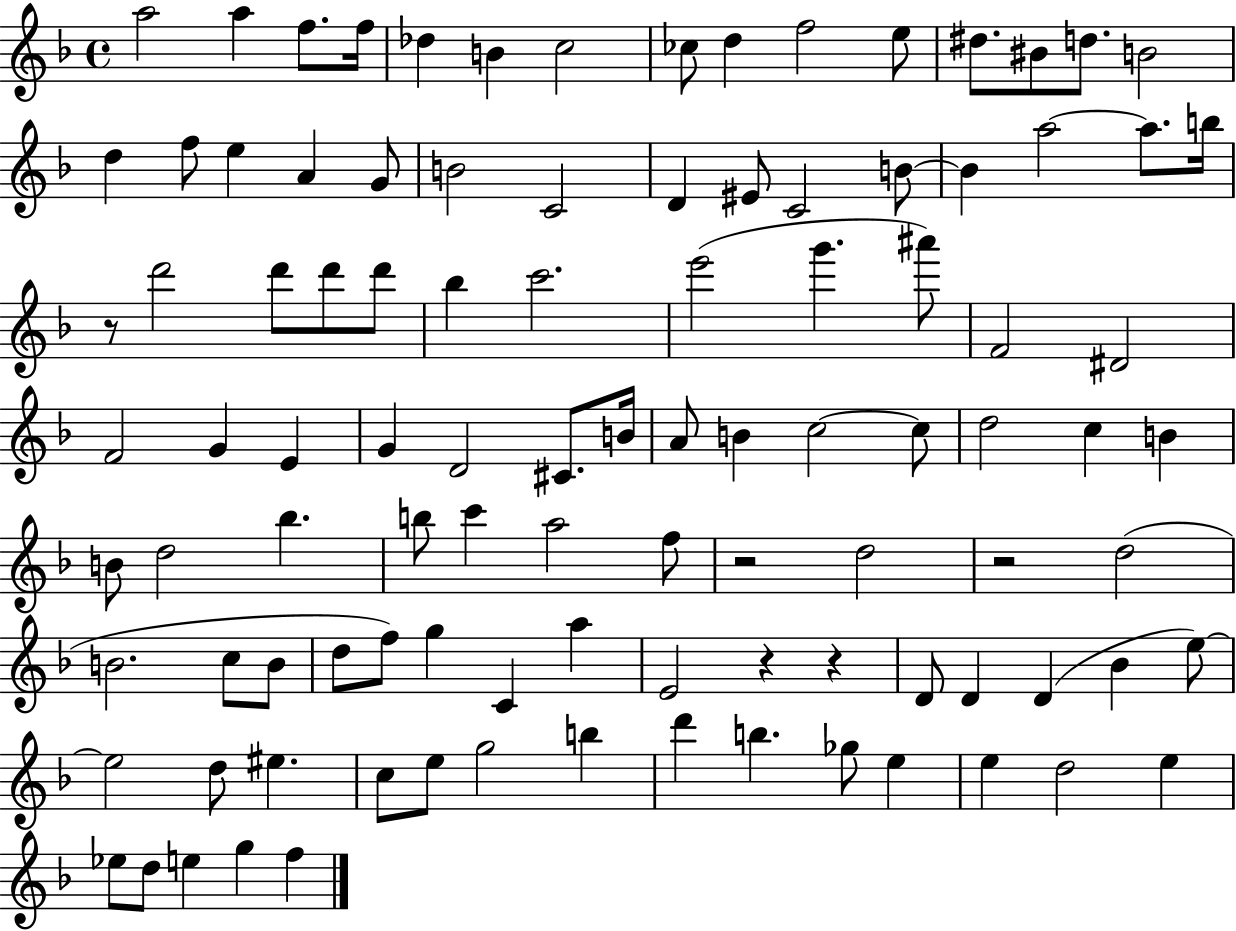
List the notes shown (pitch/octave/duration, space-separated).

A5/h A5/q F5/e. F5/s Db5/q B4/q C5/h Cb5/e D5/q F5/h E5/e D#5/e. B#4/e D5/e. B4/h D5/q F5/e E5/q A4/q G4/e B4/h C4/h D4/q E#4/e C4/h B4/e B4/q A5/h A5/e. B5/s R/e D6/h D6/e D6/e D6/e Bb5/q C6/h. E6/h G6/q. A#6/e F4/h D#4/h F4/h G4/q E4/q G4/q D4/h C#4/e. B4/s A4/e B4/q C5/h C5/e D5/h C5/q B4/q B4/e D5/h Bb5/q. B5/e C6/q A5/h F5/e R/h D5/h R/h D5/h B4/h. C5/e B4/e D5/e F5/e G5/q C4/q A5/q E4/h R/q R/q D4/e D4/q D4/q Bb4/q E5/e E5/h D5/e E#5/q. C5/e E5/e G5/h B5/q D6/q B5/q. Gb5/e E5/q E5/q D5/h E5/q Eb5/e D5/e E5/q G5/q F5/q